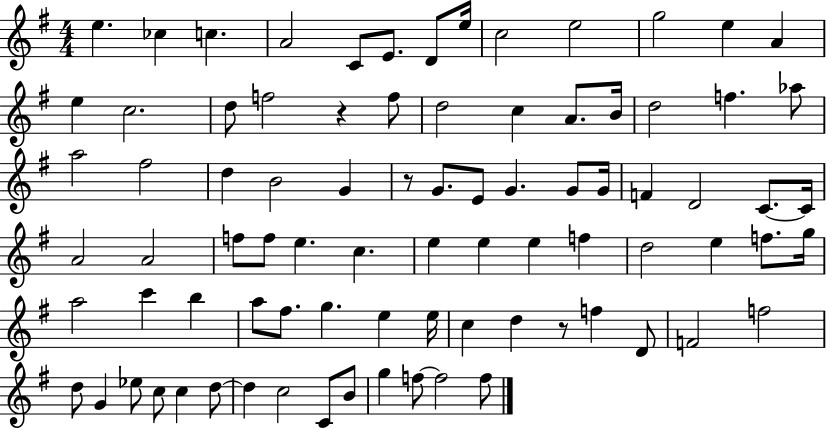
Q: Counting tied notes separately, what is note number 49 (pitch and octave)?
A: F5